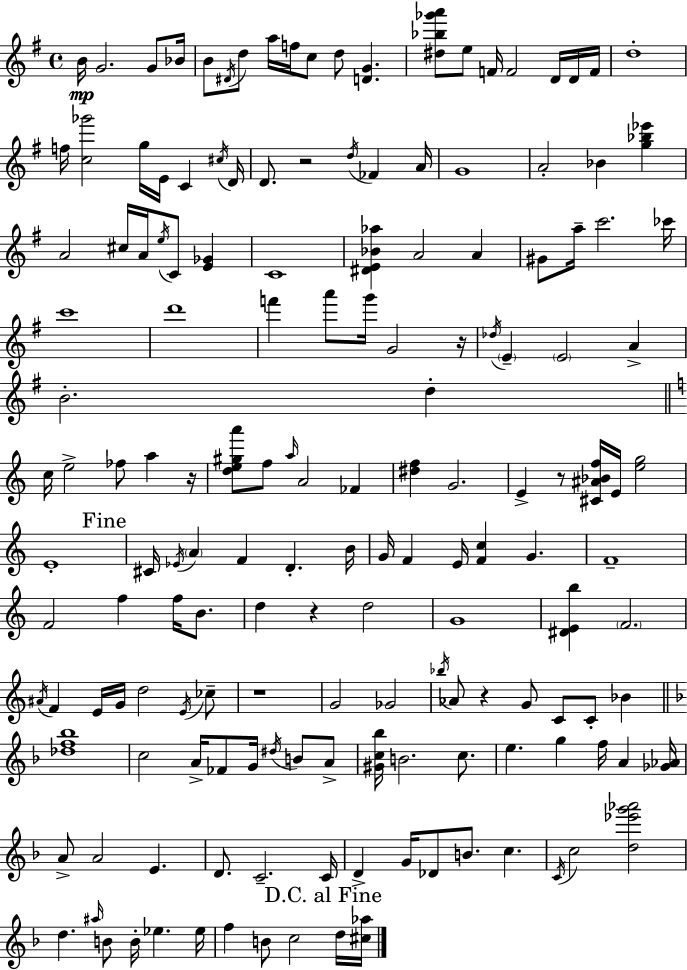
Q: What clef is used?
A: treble